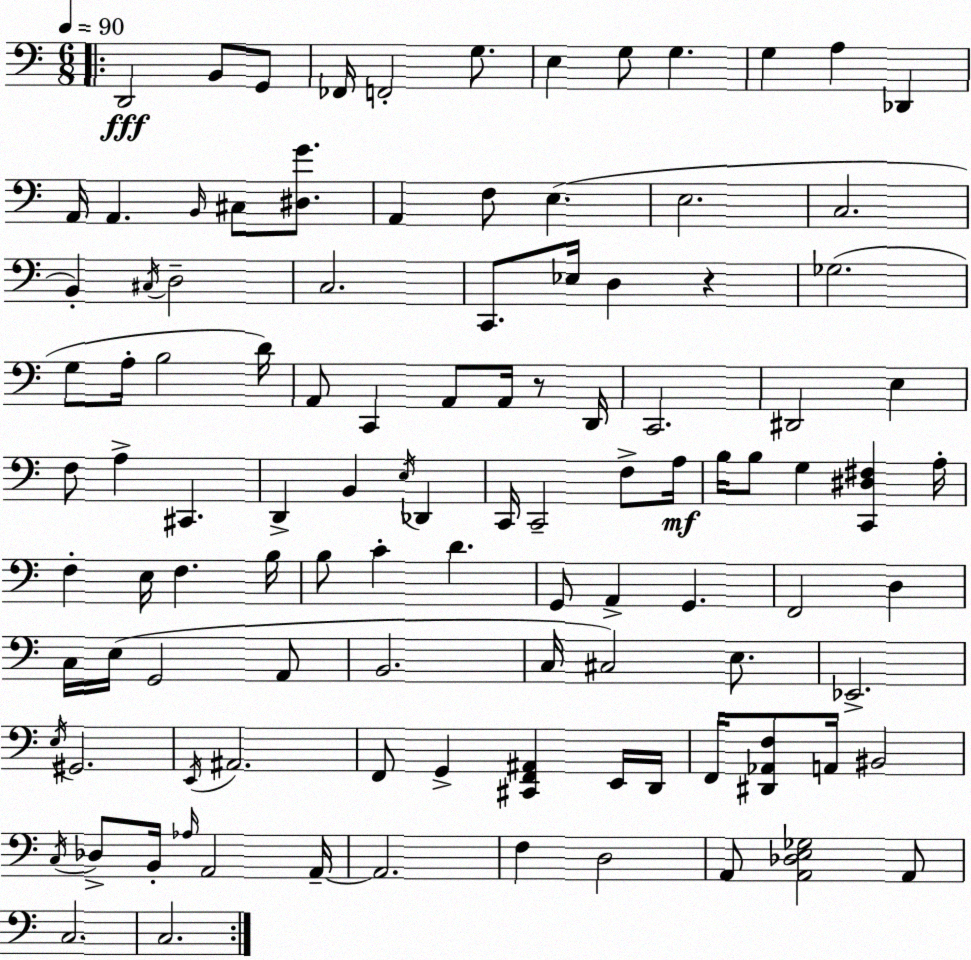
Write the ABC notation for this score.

X:1
T:
M:6/8
L:1/8
Q:1/4=90
K:C clef=bass
|: !fff!D,,4 B,, G,, | _F,,/2 .=F,,4 G,3/2 | E,2 G, G,3 | G,2 A,2 _D,,2 |
A,,/2 A,,3 {B,,/2} ^C, [^D,G]3/2 | A,,2 F, (E,3 | E,6 | C,6 |
.B,,2) {/^C,/2} !tenuto!D,4 | C,6 | C,,3/2 _E,/2 D,2 z2 | (_G,6 |
G, .A,/2 B,4 D/2) | A,, C,,2 A,, A,,/2 z D,,/2 | C,,6 | ^D,,4 E,2 |
F, !accent!A,2 ^C,,3 | !accent!D,,2 B,,2 {/E,/2} _D,,2 | C,,/2 !tenuto!C,,4 !accent!F, !mf!A,/2 | B,/2 B, G,2 [C,,^D,^F,]2 .A,/2 |
.F,2 E,/2 F,3 B,/2 | B, .C2 D3 | G,, !accent!A,,2 G,,3 | F,,4 D,2 |
C,/2 (E,/2 G,,4 A,, | B,,6 | C,/2 ^C,4) E,3/2 | !accent!_E,,6 |
{/E,/2} ^G,,6 | {/E,,/2} ^A,,6 | F,, !accent!G,,2 [^C,,F,,^A,,]2 E,,/2 D,,/2 | F,,/2 [^D,,_A,,F,] =A,,/2 ^B,,4 |
{/C,/2} !accent!_D, .B,,/2 {_A,/2} =A,,4 !tenuto!=A,,/2- | A,,6 | F,2 D,4 | A,, [A,,_D,E,_G,]4 A,, |
C,6 | C,6 :|